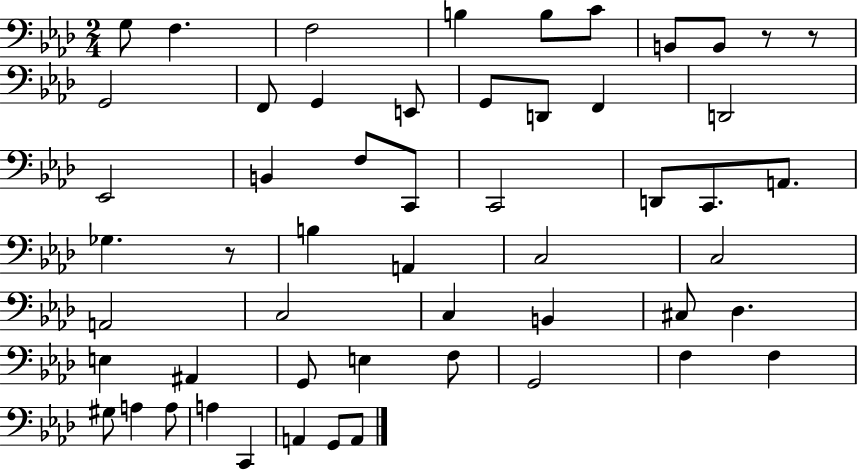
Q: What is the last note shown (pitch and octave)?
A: A2